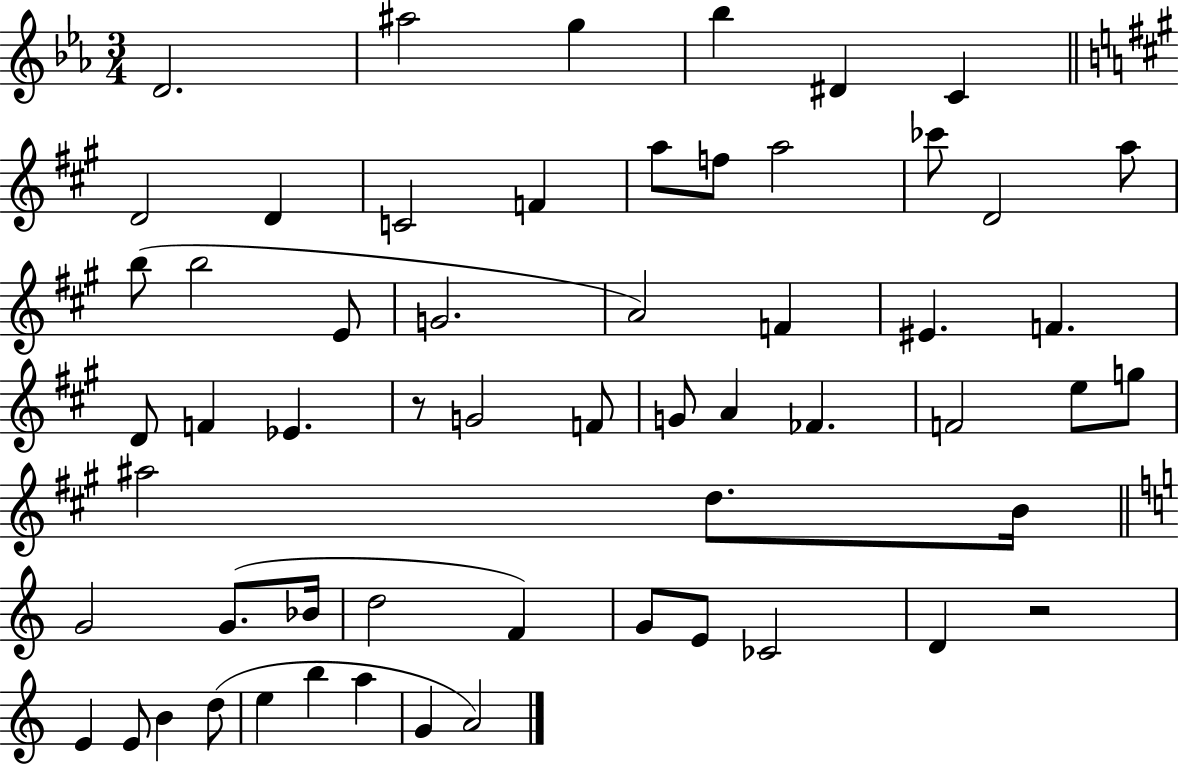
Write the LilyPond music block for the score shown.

{
  \clef treble
  \numericTimeSignature
  \time 3/4
  \key ees \major
  d'2. | ais''2 g''4 | bes''4 dis'4 c'4 | \bar "||" \break \key a \major d'2 d'4 | c'2 f'4 | a''8 f''8 a''2 | ces'''8 d'2 a''8 | \break b''8( b''2 e'8 | g'2. | a'2) f'4 | eis'4. f'4. | \break d'8 f'4 ees'4. | r8 g'2 f'8 | g'8 a'4 fes'4. | f'2 e''8 g''8 | \break ais''2 d''8. b'16 | \bar "||" \break \key a \minor g'2 g'8.( bes'16 | d''2 f'4) | g'8 e'8 ces'2 | d'4 r2 | \break e'4 e'8 b'4 d''8( | e''4 b''4 a''4 | g'4 a'2) | \bar "|."
}